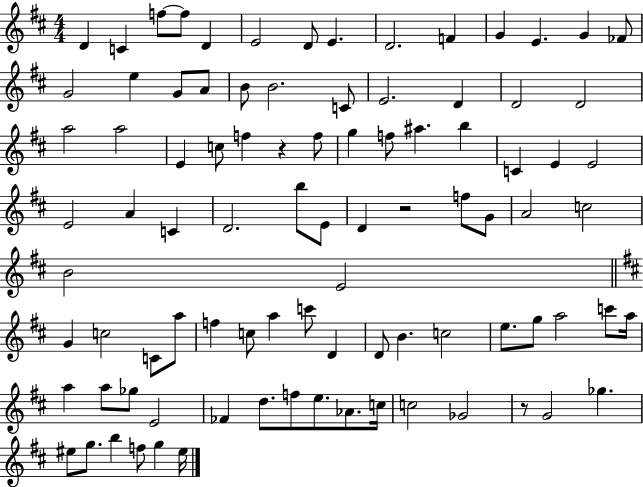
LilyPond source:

{
  \clef treble
  \numericTimeSignature
  \time 4/4
  \key d \major
  d'4 c'4 f''8~ f''8 d'4 | e'2 d'8 e'4. | d'2. f'4 | g'4 e'4. g'4 fes'8 | \break g'2 e''4 g'8 a'8 | b'8 b'2. c'8 | e'2. d'4 | d'2 d'2 | \break a''2 a''2 | e'4 c''8 f''4 r4 f''8 | g''4 f''8 ais''4. b''4 | c'4 e'4 e'2 | \break e'2 a'4 c'4 | d'2. b''8 e'8 | d'4 r2 f''8 g'8 | a'2 c''2 | \break b'2 e'2 | \bar "||" \break \key d \major g'4 c''2 c'8 a''8 | f''4 c''8 a''4 c'''8 d'4 | d'8 b'4. c''2 | e''8. g''8 a''2 c'''8 a''16 | \break a''4 a''8 ges''8 e'2 | fes'4 d''8. f''8 e''8. aes'8. c''16 | c''2 ges'2 | r8 g'2 ges''4. | \break eis''8 g''8. b''4 f''8 g''4 eis''16 | \bar "|."
}